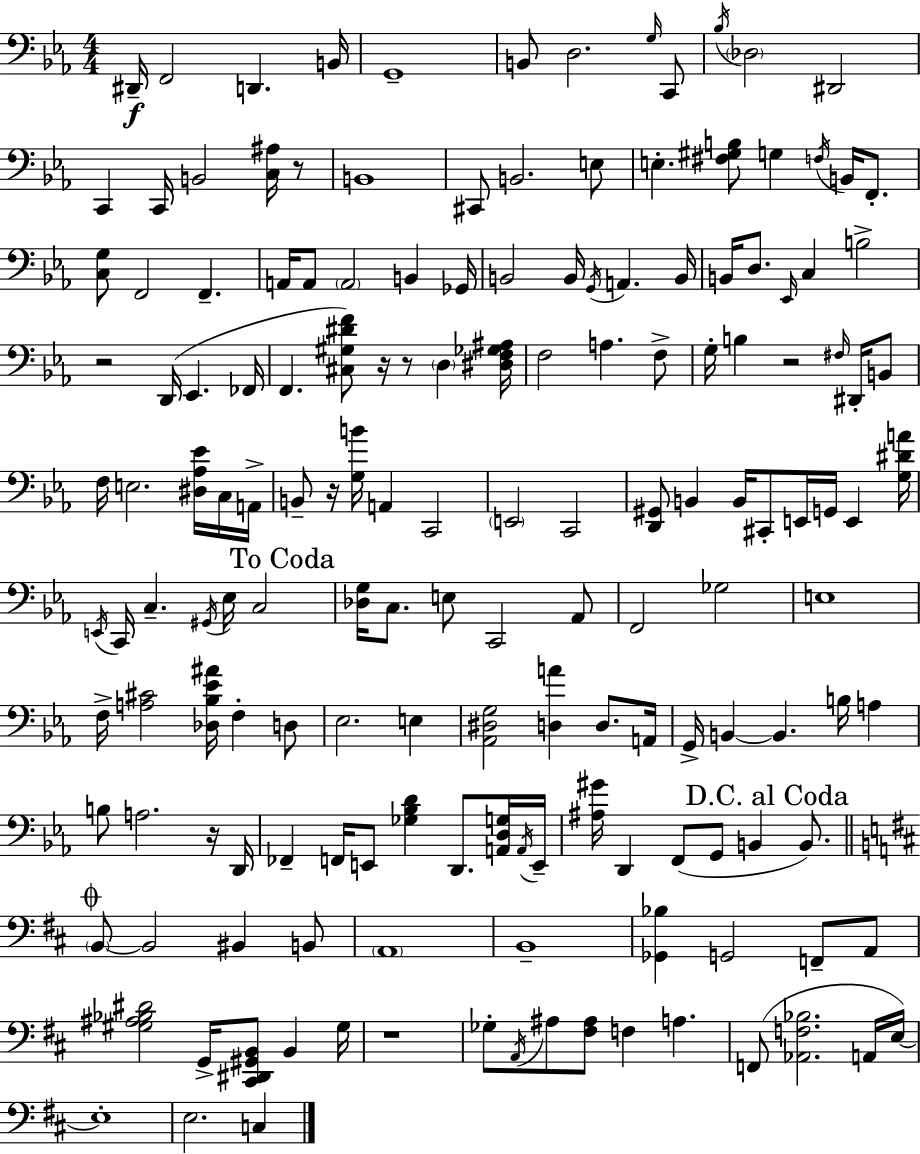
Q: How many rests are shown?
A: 8